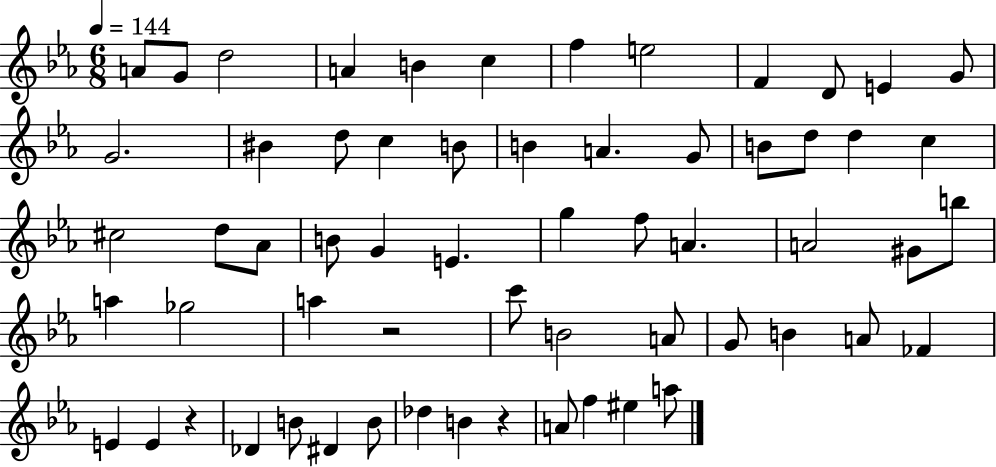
A4/e G4/e D5/h A4/q B4/q C5/q F5/q E5/h F4/q D4/e E4/q G4/e G4/h. B#4/q D5/e C5/q B4/e B4/q A4/q. G4/e B4/e D5/e D5/q C5/q C#5/h D5/e Ab4/e B4/e G4/q E4/q. G5/q F5/e A4/q. A4/h G#4/e B5/e A5/q Gb5/h A5/q R/h C6/e B4/h A4/e G4/e B4/q A4/e Fb4/q E4/q E4/q R/q Db4/q B4/e D#4/q B4/e Db5/q B4/q R/q A4/e F5/q E#5/q A5/e